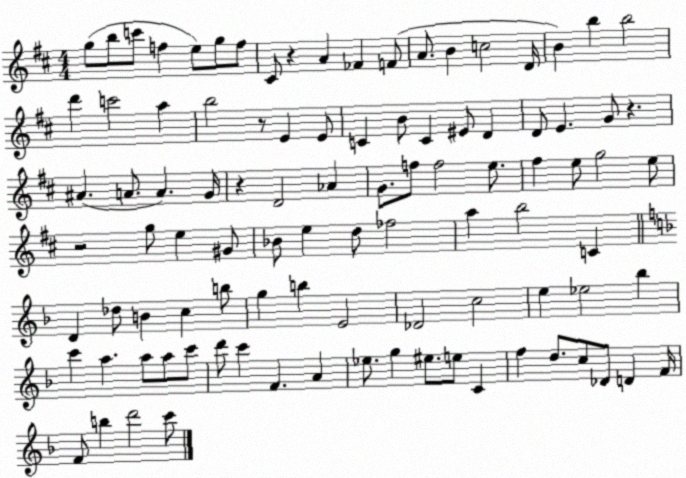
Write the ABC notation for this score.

X:1
T:
M:4/4
L:1/8
K:D
(g b =c' =f2 e) g =f | C z2 A2 _F2 (=F | A3/2 B2 =c4 D/2 | B2) b2 b4 |
d'2 =c'4 a2 | b4 z E2 E | =C2 B =C2 ^E D2 | D E3 G z3 |
(^A3 =A3/2 =A3) G/2 | z2 D4 _A2 | G3/2 =f =f4 e3/2 | f2 e g4 e |
z4 g e2 ^G | _B e2 d _f4 | a2 b4 =C2 ||
K:Dm
D2 _d =B2 c2 =b | g2 =b2 E4 | _D4 c4 | e2 _e4 b2 |
c'2 a3 a a c' | d' c'2 F3 A2 | _e3/2 g2 ^e3/2 =e C2 | f2 d3/2 c _D =D2 F/2 |
F =b2 d'4 c' |]